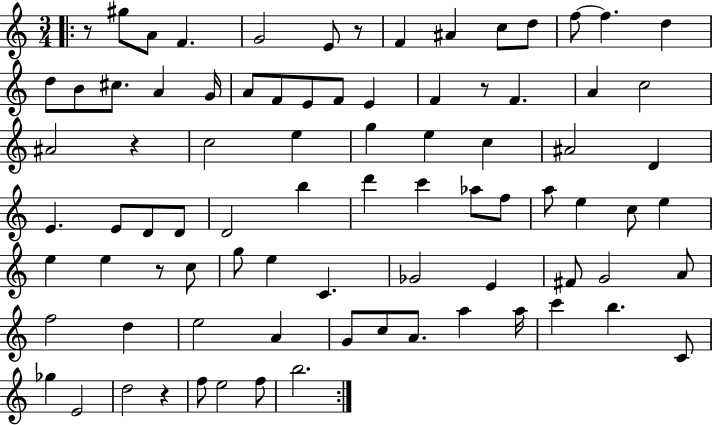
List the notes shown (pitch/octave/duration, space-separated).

R/e G#5/e A4/e F4/q. G4/h E4/e R/e F4/q A#4/q C5/e D5/e F5/e F5/q. D5/q D5/e B4/e C#5/e. A4/q G4/s A4/e F4/e E4/e F4/e E4/q F4/q R/e F4/q. A4/q C5/h A#4/h R/q C5/h E5/q G5/q E5/q C5/q A#4/h D4/q E4/q. E4/e D4/e D4/e D4/h B5/q D6/q C6/q Ab5/e F5/e A5/e E5/q C5/e E5/q E5/q E5/q R/e C5/e G5/e E5/q C4/q. Gb4/h E4/q F#4/e G4/h A4/e F5/h D5/q E5/h A4/q G4/e C5/e A4/e. A5/q A5/s C6/q B5/q. C4/e Gb5/q E4/h D5/h R/q F5/e E5/h F5/e B5/h.